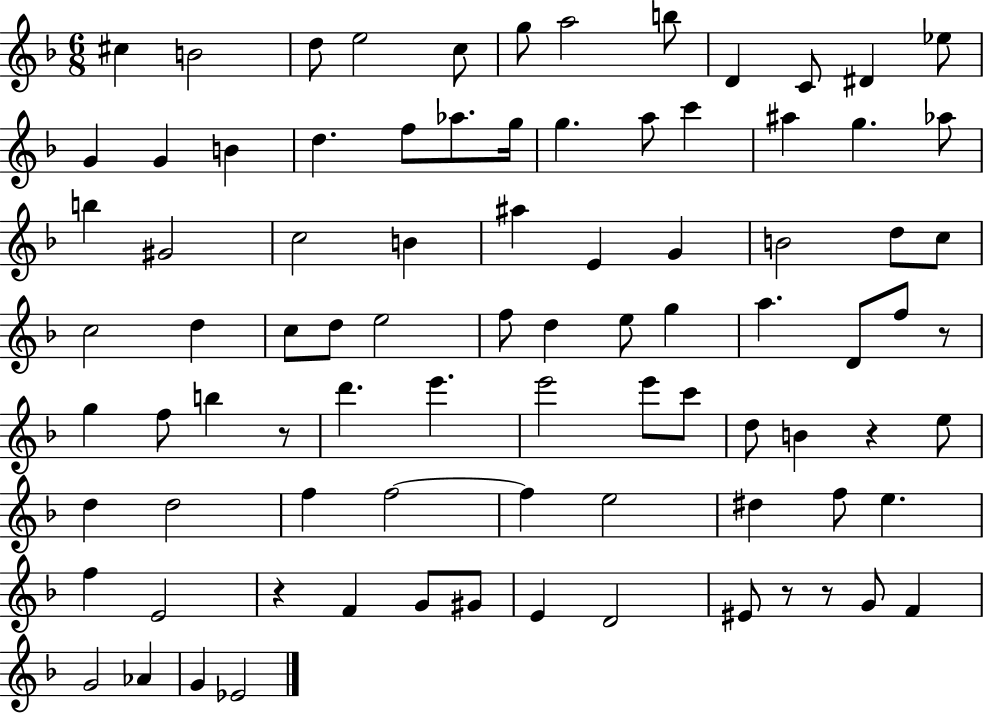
X:1
T:
M:6/8
L:1/8
K:F
^c2 =B4 | d e4 c | g a4 =b | D2 C ^D2 _e |
G2 G2 =B2 | d3 f _a3/2 g/2 | g3 a c'2 | ^a2 g3 _a |
=b2 ^G4 | c4 =B2 | ^a2 E2 G2 | =B4 d c |
c4 d2 | c d e4 | f d2 e g2 | a3 D f z |
g2 f =b2 z | d'3 e'3 | e'4 e' c' | d =B2 z2 e |
d2 d4 | f2 f4- | f2 e4 | ^d2 f e3 |
f2 E4 | z2 F2 G ^G | E2 D4 | ^E z z G F2 |
G4 _A2 | G2 _E4 |]